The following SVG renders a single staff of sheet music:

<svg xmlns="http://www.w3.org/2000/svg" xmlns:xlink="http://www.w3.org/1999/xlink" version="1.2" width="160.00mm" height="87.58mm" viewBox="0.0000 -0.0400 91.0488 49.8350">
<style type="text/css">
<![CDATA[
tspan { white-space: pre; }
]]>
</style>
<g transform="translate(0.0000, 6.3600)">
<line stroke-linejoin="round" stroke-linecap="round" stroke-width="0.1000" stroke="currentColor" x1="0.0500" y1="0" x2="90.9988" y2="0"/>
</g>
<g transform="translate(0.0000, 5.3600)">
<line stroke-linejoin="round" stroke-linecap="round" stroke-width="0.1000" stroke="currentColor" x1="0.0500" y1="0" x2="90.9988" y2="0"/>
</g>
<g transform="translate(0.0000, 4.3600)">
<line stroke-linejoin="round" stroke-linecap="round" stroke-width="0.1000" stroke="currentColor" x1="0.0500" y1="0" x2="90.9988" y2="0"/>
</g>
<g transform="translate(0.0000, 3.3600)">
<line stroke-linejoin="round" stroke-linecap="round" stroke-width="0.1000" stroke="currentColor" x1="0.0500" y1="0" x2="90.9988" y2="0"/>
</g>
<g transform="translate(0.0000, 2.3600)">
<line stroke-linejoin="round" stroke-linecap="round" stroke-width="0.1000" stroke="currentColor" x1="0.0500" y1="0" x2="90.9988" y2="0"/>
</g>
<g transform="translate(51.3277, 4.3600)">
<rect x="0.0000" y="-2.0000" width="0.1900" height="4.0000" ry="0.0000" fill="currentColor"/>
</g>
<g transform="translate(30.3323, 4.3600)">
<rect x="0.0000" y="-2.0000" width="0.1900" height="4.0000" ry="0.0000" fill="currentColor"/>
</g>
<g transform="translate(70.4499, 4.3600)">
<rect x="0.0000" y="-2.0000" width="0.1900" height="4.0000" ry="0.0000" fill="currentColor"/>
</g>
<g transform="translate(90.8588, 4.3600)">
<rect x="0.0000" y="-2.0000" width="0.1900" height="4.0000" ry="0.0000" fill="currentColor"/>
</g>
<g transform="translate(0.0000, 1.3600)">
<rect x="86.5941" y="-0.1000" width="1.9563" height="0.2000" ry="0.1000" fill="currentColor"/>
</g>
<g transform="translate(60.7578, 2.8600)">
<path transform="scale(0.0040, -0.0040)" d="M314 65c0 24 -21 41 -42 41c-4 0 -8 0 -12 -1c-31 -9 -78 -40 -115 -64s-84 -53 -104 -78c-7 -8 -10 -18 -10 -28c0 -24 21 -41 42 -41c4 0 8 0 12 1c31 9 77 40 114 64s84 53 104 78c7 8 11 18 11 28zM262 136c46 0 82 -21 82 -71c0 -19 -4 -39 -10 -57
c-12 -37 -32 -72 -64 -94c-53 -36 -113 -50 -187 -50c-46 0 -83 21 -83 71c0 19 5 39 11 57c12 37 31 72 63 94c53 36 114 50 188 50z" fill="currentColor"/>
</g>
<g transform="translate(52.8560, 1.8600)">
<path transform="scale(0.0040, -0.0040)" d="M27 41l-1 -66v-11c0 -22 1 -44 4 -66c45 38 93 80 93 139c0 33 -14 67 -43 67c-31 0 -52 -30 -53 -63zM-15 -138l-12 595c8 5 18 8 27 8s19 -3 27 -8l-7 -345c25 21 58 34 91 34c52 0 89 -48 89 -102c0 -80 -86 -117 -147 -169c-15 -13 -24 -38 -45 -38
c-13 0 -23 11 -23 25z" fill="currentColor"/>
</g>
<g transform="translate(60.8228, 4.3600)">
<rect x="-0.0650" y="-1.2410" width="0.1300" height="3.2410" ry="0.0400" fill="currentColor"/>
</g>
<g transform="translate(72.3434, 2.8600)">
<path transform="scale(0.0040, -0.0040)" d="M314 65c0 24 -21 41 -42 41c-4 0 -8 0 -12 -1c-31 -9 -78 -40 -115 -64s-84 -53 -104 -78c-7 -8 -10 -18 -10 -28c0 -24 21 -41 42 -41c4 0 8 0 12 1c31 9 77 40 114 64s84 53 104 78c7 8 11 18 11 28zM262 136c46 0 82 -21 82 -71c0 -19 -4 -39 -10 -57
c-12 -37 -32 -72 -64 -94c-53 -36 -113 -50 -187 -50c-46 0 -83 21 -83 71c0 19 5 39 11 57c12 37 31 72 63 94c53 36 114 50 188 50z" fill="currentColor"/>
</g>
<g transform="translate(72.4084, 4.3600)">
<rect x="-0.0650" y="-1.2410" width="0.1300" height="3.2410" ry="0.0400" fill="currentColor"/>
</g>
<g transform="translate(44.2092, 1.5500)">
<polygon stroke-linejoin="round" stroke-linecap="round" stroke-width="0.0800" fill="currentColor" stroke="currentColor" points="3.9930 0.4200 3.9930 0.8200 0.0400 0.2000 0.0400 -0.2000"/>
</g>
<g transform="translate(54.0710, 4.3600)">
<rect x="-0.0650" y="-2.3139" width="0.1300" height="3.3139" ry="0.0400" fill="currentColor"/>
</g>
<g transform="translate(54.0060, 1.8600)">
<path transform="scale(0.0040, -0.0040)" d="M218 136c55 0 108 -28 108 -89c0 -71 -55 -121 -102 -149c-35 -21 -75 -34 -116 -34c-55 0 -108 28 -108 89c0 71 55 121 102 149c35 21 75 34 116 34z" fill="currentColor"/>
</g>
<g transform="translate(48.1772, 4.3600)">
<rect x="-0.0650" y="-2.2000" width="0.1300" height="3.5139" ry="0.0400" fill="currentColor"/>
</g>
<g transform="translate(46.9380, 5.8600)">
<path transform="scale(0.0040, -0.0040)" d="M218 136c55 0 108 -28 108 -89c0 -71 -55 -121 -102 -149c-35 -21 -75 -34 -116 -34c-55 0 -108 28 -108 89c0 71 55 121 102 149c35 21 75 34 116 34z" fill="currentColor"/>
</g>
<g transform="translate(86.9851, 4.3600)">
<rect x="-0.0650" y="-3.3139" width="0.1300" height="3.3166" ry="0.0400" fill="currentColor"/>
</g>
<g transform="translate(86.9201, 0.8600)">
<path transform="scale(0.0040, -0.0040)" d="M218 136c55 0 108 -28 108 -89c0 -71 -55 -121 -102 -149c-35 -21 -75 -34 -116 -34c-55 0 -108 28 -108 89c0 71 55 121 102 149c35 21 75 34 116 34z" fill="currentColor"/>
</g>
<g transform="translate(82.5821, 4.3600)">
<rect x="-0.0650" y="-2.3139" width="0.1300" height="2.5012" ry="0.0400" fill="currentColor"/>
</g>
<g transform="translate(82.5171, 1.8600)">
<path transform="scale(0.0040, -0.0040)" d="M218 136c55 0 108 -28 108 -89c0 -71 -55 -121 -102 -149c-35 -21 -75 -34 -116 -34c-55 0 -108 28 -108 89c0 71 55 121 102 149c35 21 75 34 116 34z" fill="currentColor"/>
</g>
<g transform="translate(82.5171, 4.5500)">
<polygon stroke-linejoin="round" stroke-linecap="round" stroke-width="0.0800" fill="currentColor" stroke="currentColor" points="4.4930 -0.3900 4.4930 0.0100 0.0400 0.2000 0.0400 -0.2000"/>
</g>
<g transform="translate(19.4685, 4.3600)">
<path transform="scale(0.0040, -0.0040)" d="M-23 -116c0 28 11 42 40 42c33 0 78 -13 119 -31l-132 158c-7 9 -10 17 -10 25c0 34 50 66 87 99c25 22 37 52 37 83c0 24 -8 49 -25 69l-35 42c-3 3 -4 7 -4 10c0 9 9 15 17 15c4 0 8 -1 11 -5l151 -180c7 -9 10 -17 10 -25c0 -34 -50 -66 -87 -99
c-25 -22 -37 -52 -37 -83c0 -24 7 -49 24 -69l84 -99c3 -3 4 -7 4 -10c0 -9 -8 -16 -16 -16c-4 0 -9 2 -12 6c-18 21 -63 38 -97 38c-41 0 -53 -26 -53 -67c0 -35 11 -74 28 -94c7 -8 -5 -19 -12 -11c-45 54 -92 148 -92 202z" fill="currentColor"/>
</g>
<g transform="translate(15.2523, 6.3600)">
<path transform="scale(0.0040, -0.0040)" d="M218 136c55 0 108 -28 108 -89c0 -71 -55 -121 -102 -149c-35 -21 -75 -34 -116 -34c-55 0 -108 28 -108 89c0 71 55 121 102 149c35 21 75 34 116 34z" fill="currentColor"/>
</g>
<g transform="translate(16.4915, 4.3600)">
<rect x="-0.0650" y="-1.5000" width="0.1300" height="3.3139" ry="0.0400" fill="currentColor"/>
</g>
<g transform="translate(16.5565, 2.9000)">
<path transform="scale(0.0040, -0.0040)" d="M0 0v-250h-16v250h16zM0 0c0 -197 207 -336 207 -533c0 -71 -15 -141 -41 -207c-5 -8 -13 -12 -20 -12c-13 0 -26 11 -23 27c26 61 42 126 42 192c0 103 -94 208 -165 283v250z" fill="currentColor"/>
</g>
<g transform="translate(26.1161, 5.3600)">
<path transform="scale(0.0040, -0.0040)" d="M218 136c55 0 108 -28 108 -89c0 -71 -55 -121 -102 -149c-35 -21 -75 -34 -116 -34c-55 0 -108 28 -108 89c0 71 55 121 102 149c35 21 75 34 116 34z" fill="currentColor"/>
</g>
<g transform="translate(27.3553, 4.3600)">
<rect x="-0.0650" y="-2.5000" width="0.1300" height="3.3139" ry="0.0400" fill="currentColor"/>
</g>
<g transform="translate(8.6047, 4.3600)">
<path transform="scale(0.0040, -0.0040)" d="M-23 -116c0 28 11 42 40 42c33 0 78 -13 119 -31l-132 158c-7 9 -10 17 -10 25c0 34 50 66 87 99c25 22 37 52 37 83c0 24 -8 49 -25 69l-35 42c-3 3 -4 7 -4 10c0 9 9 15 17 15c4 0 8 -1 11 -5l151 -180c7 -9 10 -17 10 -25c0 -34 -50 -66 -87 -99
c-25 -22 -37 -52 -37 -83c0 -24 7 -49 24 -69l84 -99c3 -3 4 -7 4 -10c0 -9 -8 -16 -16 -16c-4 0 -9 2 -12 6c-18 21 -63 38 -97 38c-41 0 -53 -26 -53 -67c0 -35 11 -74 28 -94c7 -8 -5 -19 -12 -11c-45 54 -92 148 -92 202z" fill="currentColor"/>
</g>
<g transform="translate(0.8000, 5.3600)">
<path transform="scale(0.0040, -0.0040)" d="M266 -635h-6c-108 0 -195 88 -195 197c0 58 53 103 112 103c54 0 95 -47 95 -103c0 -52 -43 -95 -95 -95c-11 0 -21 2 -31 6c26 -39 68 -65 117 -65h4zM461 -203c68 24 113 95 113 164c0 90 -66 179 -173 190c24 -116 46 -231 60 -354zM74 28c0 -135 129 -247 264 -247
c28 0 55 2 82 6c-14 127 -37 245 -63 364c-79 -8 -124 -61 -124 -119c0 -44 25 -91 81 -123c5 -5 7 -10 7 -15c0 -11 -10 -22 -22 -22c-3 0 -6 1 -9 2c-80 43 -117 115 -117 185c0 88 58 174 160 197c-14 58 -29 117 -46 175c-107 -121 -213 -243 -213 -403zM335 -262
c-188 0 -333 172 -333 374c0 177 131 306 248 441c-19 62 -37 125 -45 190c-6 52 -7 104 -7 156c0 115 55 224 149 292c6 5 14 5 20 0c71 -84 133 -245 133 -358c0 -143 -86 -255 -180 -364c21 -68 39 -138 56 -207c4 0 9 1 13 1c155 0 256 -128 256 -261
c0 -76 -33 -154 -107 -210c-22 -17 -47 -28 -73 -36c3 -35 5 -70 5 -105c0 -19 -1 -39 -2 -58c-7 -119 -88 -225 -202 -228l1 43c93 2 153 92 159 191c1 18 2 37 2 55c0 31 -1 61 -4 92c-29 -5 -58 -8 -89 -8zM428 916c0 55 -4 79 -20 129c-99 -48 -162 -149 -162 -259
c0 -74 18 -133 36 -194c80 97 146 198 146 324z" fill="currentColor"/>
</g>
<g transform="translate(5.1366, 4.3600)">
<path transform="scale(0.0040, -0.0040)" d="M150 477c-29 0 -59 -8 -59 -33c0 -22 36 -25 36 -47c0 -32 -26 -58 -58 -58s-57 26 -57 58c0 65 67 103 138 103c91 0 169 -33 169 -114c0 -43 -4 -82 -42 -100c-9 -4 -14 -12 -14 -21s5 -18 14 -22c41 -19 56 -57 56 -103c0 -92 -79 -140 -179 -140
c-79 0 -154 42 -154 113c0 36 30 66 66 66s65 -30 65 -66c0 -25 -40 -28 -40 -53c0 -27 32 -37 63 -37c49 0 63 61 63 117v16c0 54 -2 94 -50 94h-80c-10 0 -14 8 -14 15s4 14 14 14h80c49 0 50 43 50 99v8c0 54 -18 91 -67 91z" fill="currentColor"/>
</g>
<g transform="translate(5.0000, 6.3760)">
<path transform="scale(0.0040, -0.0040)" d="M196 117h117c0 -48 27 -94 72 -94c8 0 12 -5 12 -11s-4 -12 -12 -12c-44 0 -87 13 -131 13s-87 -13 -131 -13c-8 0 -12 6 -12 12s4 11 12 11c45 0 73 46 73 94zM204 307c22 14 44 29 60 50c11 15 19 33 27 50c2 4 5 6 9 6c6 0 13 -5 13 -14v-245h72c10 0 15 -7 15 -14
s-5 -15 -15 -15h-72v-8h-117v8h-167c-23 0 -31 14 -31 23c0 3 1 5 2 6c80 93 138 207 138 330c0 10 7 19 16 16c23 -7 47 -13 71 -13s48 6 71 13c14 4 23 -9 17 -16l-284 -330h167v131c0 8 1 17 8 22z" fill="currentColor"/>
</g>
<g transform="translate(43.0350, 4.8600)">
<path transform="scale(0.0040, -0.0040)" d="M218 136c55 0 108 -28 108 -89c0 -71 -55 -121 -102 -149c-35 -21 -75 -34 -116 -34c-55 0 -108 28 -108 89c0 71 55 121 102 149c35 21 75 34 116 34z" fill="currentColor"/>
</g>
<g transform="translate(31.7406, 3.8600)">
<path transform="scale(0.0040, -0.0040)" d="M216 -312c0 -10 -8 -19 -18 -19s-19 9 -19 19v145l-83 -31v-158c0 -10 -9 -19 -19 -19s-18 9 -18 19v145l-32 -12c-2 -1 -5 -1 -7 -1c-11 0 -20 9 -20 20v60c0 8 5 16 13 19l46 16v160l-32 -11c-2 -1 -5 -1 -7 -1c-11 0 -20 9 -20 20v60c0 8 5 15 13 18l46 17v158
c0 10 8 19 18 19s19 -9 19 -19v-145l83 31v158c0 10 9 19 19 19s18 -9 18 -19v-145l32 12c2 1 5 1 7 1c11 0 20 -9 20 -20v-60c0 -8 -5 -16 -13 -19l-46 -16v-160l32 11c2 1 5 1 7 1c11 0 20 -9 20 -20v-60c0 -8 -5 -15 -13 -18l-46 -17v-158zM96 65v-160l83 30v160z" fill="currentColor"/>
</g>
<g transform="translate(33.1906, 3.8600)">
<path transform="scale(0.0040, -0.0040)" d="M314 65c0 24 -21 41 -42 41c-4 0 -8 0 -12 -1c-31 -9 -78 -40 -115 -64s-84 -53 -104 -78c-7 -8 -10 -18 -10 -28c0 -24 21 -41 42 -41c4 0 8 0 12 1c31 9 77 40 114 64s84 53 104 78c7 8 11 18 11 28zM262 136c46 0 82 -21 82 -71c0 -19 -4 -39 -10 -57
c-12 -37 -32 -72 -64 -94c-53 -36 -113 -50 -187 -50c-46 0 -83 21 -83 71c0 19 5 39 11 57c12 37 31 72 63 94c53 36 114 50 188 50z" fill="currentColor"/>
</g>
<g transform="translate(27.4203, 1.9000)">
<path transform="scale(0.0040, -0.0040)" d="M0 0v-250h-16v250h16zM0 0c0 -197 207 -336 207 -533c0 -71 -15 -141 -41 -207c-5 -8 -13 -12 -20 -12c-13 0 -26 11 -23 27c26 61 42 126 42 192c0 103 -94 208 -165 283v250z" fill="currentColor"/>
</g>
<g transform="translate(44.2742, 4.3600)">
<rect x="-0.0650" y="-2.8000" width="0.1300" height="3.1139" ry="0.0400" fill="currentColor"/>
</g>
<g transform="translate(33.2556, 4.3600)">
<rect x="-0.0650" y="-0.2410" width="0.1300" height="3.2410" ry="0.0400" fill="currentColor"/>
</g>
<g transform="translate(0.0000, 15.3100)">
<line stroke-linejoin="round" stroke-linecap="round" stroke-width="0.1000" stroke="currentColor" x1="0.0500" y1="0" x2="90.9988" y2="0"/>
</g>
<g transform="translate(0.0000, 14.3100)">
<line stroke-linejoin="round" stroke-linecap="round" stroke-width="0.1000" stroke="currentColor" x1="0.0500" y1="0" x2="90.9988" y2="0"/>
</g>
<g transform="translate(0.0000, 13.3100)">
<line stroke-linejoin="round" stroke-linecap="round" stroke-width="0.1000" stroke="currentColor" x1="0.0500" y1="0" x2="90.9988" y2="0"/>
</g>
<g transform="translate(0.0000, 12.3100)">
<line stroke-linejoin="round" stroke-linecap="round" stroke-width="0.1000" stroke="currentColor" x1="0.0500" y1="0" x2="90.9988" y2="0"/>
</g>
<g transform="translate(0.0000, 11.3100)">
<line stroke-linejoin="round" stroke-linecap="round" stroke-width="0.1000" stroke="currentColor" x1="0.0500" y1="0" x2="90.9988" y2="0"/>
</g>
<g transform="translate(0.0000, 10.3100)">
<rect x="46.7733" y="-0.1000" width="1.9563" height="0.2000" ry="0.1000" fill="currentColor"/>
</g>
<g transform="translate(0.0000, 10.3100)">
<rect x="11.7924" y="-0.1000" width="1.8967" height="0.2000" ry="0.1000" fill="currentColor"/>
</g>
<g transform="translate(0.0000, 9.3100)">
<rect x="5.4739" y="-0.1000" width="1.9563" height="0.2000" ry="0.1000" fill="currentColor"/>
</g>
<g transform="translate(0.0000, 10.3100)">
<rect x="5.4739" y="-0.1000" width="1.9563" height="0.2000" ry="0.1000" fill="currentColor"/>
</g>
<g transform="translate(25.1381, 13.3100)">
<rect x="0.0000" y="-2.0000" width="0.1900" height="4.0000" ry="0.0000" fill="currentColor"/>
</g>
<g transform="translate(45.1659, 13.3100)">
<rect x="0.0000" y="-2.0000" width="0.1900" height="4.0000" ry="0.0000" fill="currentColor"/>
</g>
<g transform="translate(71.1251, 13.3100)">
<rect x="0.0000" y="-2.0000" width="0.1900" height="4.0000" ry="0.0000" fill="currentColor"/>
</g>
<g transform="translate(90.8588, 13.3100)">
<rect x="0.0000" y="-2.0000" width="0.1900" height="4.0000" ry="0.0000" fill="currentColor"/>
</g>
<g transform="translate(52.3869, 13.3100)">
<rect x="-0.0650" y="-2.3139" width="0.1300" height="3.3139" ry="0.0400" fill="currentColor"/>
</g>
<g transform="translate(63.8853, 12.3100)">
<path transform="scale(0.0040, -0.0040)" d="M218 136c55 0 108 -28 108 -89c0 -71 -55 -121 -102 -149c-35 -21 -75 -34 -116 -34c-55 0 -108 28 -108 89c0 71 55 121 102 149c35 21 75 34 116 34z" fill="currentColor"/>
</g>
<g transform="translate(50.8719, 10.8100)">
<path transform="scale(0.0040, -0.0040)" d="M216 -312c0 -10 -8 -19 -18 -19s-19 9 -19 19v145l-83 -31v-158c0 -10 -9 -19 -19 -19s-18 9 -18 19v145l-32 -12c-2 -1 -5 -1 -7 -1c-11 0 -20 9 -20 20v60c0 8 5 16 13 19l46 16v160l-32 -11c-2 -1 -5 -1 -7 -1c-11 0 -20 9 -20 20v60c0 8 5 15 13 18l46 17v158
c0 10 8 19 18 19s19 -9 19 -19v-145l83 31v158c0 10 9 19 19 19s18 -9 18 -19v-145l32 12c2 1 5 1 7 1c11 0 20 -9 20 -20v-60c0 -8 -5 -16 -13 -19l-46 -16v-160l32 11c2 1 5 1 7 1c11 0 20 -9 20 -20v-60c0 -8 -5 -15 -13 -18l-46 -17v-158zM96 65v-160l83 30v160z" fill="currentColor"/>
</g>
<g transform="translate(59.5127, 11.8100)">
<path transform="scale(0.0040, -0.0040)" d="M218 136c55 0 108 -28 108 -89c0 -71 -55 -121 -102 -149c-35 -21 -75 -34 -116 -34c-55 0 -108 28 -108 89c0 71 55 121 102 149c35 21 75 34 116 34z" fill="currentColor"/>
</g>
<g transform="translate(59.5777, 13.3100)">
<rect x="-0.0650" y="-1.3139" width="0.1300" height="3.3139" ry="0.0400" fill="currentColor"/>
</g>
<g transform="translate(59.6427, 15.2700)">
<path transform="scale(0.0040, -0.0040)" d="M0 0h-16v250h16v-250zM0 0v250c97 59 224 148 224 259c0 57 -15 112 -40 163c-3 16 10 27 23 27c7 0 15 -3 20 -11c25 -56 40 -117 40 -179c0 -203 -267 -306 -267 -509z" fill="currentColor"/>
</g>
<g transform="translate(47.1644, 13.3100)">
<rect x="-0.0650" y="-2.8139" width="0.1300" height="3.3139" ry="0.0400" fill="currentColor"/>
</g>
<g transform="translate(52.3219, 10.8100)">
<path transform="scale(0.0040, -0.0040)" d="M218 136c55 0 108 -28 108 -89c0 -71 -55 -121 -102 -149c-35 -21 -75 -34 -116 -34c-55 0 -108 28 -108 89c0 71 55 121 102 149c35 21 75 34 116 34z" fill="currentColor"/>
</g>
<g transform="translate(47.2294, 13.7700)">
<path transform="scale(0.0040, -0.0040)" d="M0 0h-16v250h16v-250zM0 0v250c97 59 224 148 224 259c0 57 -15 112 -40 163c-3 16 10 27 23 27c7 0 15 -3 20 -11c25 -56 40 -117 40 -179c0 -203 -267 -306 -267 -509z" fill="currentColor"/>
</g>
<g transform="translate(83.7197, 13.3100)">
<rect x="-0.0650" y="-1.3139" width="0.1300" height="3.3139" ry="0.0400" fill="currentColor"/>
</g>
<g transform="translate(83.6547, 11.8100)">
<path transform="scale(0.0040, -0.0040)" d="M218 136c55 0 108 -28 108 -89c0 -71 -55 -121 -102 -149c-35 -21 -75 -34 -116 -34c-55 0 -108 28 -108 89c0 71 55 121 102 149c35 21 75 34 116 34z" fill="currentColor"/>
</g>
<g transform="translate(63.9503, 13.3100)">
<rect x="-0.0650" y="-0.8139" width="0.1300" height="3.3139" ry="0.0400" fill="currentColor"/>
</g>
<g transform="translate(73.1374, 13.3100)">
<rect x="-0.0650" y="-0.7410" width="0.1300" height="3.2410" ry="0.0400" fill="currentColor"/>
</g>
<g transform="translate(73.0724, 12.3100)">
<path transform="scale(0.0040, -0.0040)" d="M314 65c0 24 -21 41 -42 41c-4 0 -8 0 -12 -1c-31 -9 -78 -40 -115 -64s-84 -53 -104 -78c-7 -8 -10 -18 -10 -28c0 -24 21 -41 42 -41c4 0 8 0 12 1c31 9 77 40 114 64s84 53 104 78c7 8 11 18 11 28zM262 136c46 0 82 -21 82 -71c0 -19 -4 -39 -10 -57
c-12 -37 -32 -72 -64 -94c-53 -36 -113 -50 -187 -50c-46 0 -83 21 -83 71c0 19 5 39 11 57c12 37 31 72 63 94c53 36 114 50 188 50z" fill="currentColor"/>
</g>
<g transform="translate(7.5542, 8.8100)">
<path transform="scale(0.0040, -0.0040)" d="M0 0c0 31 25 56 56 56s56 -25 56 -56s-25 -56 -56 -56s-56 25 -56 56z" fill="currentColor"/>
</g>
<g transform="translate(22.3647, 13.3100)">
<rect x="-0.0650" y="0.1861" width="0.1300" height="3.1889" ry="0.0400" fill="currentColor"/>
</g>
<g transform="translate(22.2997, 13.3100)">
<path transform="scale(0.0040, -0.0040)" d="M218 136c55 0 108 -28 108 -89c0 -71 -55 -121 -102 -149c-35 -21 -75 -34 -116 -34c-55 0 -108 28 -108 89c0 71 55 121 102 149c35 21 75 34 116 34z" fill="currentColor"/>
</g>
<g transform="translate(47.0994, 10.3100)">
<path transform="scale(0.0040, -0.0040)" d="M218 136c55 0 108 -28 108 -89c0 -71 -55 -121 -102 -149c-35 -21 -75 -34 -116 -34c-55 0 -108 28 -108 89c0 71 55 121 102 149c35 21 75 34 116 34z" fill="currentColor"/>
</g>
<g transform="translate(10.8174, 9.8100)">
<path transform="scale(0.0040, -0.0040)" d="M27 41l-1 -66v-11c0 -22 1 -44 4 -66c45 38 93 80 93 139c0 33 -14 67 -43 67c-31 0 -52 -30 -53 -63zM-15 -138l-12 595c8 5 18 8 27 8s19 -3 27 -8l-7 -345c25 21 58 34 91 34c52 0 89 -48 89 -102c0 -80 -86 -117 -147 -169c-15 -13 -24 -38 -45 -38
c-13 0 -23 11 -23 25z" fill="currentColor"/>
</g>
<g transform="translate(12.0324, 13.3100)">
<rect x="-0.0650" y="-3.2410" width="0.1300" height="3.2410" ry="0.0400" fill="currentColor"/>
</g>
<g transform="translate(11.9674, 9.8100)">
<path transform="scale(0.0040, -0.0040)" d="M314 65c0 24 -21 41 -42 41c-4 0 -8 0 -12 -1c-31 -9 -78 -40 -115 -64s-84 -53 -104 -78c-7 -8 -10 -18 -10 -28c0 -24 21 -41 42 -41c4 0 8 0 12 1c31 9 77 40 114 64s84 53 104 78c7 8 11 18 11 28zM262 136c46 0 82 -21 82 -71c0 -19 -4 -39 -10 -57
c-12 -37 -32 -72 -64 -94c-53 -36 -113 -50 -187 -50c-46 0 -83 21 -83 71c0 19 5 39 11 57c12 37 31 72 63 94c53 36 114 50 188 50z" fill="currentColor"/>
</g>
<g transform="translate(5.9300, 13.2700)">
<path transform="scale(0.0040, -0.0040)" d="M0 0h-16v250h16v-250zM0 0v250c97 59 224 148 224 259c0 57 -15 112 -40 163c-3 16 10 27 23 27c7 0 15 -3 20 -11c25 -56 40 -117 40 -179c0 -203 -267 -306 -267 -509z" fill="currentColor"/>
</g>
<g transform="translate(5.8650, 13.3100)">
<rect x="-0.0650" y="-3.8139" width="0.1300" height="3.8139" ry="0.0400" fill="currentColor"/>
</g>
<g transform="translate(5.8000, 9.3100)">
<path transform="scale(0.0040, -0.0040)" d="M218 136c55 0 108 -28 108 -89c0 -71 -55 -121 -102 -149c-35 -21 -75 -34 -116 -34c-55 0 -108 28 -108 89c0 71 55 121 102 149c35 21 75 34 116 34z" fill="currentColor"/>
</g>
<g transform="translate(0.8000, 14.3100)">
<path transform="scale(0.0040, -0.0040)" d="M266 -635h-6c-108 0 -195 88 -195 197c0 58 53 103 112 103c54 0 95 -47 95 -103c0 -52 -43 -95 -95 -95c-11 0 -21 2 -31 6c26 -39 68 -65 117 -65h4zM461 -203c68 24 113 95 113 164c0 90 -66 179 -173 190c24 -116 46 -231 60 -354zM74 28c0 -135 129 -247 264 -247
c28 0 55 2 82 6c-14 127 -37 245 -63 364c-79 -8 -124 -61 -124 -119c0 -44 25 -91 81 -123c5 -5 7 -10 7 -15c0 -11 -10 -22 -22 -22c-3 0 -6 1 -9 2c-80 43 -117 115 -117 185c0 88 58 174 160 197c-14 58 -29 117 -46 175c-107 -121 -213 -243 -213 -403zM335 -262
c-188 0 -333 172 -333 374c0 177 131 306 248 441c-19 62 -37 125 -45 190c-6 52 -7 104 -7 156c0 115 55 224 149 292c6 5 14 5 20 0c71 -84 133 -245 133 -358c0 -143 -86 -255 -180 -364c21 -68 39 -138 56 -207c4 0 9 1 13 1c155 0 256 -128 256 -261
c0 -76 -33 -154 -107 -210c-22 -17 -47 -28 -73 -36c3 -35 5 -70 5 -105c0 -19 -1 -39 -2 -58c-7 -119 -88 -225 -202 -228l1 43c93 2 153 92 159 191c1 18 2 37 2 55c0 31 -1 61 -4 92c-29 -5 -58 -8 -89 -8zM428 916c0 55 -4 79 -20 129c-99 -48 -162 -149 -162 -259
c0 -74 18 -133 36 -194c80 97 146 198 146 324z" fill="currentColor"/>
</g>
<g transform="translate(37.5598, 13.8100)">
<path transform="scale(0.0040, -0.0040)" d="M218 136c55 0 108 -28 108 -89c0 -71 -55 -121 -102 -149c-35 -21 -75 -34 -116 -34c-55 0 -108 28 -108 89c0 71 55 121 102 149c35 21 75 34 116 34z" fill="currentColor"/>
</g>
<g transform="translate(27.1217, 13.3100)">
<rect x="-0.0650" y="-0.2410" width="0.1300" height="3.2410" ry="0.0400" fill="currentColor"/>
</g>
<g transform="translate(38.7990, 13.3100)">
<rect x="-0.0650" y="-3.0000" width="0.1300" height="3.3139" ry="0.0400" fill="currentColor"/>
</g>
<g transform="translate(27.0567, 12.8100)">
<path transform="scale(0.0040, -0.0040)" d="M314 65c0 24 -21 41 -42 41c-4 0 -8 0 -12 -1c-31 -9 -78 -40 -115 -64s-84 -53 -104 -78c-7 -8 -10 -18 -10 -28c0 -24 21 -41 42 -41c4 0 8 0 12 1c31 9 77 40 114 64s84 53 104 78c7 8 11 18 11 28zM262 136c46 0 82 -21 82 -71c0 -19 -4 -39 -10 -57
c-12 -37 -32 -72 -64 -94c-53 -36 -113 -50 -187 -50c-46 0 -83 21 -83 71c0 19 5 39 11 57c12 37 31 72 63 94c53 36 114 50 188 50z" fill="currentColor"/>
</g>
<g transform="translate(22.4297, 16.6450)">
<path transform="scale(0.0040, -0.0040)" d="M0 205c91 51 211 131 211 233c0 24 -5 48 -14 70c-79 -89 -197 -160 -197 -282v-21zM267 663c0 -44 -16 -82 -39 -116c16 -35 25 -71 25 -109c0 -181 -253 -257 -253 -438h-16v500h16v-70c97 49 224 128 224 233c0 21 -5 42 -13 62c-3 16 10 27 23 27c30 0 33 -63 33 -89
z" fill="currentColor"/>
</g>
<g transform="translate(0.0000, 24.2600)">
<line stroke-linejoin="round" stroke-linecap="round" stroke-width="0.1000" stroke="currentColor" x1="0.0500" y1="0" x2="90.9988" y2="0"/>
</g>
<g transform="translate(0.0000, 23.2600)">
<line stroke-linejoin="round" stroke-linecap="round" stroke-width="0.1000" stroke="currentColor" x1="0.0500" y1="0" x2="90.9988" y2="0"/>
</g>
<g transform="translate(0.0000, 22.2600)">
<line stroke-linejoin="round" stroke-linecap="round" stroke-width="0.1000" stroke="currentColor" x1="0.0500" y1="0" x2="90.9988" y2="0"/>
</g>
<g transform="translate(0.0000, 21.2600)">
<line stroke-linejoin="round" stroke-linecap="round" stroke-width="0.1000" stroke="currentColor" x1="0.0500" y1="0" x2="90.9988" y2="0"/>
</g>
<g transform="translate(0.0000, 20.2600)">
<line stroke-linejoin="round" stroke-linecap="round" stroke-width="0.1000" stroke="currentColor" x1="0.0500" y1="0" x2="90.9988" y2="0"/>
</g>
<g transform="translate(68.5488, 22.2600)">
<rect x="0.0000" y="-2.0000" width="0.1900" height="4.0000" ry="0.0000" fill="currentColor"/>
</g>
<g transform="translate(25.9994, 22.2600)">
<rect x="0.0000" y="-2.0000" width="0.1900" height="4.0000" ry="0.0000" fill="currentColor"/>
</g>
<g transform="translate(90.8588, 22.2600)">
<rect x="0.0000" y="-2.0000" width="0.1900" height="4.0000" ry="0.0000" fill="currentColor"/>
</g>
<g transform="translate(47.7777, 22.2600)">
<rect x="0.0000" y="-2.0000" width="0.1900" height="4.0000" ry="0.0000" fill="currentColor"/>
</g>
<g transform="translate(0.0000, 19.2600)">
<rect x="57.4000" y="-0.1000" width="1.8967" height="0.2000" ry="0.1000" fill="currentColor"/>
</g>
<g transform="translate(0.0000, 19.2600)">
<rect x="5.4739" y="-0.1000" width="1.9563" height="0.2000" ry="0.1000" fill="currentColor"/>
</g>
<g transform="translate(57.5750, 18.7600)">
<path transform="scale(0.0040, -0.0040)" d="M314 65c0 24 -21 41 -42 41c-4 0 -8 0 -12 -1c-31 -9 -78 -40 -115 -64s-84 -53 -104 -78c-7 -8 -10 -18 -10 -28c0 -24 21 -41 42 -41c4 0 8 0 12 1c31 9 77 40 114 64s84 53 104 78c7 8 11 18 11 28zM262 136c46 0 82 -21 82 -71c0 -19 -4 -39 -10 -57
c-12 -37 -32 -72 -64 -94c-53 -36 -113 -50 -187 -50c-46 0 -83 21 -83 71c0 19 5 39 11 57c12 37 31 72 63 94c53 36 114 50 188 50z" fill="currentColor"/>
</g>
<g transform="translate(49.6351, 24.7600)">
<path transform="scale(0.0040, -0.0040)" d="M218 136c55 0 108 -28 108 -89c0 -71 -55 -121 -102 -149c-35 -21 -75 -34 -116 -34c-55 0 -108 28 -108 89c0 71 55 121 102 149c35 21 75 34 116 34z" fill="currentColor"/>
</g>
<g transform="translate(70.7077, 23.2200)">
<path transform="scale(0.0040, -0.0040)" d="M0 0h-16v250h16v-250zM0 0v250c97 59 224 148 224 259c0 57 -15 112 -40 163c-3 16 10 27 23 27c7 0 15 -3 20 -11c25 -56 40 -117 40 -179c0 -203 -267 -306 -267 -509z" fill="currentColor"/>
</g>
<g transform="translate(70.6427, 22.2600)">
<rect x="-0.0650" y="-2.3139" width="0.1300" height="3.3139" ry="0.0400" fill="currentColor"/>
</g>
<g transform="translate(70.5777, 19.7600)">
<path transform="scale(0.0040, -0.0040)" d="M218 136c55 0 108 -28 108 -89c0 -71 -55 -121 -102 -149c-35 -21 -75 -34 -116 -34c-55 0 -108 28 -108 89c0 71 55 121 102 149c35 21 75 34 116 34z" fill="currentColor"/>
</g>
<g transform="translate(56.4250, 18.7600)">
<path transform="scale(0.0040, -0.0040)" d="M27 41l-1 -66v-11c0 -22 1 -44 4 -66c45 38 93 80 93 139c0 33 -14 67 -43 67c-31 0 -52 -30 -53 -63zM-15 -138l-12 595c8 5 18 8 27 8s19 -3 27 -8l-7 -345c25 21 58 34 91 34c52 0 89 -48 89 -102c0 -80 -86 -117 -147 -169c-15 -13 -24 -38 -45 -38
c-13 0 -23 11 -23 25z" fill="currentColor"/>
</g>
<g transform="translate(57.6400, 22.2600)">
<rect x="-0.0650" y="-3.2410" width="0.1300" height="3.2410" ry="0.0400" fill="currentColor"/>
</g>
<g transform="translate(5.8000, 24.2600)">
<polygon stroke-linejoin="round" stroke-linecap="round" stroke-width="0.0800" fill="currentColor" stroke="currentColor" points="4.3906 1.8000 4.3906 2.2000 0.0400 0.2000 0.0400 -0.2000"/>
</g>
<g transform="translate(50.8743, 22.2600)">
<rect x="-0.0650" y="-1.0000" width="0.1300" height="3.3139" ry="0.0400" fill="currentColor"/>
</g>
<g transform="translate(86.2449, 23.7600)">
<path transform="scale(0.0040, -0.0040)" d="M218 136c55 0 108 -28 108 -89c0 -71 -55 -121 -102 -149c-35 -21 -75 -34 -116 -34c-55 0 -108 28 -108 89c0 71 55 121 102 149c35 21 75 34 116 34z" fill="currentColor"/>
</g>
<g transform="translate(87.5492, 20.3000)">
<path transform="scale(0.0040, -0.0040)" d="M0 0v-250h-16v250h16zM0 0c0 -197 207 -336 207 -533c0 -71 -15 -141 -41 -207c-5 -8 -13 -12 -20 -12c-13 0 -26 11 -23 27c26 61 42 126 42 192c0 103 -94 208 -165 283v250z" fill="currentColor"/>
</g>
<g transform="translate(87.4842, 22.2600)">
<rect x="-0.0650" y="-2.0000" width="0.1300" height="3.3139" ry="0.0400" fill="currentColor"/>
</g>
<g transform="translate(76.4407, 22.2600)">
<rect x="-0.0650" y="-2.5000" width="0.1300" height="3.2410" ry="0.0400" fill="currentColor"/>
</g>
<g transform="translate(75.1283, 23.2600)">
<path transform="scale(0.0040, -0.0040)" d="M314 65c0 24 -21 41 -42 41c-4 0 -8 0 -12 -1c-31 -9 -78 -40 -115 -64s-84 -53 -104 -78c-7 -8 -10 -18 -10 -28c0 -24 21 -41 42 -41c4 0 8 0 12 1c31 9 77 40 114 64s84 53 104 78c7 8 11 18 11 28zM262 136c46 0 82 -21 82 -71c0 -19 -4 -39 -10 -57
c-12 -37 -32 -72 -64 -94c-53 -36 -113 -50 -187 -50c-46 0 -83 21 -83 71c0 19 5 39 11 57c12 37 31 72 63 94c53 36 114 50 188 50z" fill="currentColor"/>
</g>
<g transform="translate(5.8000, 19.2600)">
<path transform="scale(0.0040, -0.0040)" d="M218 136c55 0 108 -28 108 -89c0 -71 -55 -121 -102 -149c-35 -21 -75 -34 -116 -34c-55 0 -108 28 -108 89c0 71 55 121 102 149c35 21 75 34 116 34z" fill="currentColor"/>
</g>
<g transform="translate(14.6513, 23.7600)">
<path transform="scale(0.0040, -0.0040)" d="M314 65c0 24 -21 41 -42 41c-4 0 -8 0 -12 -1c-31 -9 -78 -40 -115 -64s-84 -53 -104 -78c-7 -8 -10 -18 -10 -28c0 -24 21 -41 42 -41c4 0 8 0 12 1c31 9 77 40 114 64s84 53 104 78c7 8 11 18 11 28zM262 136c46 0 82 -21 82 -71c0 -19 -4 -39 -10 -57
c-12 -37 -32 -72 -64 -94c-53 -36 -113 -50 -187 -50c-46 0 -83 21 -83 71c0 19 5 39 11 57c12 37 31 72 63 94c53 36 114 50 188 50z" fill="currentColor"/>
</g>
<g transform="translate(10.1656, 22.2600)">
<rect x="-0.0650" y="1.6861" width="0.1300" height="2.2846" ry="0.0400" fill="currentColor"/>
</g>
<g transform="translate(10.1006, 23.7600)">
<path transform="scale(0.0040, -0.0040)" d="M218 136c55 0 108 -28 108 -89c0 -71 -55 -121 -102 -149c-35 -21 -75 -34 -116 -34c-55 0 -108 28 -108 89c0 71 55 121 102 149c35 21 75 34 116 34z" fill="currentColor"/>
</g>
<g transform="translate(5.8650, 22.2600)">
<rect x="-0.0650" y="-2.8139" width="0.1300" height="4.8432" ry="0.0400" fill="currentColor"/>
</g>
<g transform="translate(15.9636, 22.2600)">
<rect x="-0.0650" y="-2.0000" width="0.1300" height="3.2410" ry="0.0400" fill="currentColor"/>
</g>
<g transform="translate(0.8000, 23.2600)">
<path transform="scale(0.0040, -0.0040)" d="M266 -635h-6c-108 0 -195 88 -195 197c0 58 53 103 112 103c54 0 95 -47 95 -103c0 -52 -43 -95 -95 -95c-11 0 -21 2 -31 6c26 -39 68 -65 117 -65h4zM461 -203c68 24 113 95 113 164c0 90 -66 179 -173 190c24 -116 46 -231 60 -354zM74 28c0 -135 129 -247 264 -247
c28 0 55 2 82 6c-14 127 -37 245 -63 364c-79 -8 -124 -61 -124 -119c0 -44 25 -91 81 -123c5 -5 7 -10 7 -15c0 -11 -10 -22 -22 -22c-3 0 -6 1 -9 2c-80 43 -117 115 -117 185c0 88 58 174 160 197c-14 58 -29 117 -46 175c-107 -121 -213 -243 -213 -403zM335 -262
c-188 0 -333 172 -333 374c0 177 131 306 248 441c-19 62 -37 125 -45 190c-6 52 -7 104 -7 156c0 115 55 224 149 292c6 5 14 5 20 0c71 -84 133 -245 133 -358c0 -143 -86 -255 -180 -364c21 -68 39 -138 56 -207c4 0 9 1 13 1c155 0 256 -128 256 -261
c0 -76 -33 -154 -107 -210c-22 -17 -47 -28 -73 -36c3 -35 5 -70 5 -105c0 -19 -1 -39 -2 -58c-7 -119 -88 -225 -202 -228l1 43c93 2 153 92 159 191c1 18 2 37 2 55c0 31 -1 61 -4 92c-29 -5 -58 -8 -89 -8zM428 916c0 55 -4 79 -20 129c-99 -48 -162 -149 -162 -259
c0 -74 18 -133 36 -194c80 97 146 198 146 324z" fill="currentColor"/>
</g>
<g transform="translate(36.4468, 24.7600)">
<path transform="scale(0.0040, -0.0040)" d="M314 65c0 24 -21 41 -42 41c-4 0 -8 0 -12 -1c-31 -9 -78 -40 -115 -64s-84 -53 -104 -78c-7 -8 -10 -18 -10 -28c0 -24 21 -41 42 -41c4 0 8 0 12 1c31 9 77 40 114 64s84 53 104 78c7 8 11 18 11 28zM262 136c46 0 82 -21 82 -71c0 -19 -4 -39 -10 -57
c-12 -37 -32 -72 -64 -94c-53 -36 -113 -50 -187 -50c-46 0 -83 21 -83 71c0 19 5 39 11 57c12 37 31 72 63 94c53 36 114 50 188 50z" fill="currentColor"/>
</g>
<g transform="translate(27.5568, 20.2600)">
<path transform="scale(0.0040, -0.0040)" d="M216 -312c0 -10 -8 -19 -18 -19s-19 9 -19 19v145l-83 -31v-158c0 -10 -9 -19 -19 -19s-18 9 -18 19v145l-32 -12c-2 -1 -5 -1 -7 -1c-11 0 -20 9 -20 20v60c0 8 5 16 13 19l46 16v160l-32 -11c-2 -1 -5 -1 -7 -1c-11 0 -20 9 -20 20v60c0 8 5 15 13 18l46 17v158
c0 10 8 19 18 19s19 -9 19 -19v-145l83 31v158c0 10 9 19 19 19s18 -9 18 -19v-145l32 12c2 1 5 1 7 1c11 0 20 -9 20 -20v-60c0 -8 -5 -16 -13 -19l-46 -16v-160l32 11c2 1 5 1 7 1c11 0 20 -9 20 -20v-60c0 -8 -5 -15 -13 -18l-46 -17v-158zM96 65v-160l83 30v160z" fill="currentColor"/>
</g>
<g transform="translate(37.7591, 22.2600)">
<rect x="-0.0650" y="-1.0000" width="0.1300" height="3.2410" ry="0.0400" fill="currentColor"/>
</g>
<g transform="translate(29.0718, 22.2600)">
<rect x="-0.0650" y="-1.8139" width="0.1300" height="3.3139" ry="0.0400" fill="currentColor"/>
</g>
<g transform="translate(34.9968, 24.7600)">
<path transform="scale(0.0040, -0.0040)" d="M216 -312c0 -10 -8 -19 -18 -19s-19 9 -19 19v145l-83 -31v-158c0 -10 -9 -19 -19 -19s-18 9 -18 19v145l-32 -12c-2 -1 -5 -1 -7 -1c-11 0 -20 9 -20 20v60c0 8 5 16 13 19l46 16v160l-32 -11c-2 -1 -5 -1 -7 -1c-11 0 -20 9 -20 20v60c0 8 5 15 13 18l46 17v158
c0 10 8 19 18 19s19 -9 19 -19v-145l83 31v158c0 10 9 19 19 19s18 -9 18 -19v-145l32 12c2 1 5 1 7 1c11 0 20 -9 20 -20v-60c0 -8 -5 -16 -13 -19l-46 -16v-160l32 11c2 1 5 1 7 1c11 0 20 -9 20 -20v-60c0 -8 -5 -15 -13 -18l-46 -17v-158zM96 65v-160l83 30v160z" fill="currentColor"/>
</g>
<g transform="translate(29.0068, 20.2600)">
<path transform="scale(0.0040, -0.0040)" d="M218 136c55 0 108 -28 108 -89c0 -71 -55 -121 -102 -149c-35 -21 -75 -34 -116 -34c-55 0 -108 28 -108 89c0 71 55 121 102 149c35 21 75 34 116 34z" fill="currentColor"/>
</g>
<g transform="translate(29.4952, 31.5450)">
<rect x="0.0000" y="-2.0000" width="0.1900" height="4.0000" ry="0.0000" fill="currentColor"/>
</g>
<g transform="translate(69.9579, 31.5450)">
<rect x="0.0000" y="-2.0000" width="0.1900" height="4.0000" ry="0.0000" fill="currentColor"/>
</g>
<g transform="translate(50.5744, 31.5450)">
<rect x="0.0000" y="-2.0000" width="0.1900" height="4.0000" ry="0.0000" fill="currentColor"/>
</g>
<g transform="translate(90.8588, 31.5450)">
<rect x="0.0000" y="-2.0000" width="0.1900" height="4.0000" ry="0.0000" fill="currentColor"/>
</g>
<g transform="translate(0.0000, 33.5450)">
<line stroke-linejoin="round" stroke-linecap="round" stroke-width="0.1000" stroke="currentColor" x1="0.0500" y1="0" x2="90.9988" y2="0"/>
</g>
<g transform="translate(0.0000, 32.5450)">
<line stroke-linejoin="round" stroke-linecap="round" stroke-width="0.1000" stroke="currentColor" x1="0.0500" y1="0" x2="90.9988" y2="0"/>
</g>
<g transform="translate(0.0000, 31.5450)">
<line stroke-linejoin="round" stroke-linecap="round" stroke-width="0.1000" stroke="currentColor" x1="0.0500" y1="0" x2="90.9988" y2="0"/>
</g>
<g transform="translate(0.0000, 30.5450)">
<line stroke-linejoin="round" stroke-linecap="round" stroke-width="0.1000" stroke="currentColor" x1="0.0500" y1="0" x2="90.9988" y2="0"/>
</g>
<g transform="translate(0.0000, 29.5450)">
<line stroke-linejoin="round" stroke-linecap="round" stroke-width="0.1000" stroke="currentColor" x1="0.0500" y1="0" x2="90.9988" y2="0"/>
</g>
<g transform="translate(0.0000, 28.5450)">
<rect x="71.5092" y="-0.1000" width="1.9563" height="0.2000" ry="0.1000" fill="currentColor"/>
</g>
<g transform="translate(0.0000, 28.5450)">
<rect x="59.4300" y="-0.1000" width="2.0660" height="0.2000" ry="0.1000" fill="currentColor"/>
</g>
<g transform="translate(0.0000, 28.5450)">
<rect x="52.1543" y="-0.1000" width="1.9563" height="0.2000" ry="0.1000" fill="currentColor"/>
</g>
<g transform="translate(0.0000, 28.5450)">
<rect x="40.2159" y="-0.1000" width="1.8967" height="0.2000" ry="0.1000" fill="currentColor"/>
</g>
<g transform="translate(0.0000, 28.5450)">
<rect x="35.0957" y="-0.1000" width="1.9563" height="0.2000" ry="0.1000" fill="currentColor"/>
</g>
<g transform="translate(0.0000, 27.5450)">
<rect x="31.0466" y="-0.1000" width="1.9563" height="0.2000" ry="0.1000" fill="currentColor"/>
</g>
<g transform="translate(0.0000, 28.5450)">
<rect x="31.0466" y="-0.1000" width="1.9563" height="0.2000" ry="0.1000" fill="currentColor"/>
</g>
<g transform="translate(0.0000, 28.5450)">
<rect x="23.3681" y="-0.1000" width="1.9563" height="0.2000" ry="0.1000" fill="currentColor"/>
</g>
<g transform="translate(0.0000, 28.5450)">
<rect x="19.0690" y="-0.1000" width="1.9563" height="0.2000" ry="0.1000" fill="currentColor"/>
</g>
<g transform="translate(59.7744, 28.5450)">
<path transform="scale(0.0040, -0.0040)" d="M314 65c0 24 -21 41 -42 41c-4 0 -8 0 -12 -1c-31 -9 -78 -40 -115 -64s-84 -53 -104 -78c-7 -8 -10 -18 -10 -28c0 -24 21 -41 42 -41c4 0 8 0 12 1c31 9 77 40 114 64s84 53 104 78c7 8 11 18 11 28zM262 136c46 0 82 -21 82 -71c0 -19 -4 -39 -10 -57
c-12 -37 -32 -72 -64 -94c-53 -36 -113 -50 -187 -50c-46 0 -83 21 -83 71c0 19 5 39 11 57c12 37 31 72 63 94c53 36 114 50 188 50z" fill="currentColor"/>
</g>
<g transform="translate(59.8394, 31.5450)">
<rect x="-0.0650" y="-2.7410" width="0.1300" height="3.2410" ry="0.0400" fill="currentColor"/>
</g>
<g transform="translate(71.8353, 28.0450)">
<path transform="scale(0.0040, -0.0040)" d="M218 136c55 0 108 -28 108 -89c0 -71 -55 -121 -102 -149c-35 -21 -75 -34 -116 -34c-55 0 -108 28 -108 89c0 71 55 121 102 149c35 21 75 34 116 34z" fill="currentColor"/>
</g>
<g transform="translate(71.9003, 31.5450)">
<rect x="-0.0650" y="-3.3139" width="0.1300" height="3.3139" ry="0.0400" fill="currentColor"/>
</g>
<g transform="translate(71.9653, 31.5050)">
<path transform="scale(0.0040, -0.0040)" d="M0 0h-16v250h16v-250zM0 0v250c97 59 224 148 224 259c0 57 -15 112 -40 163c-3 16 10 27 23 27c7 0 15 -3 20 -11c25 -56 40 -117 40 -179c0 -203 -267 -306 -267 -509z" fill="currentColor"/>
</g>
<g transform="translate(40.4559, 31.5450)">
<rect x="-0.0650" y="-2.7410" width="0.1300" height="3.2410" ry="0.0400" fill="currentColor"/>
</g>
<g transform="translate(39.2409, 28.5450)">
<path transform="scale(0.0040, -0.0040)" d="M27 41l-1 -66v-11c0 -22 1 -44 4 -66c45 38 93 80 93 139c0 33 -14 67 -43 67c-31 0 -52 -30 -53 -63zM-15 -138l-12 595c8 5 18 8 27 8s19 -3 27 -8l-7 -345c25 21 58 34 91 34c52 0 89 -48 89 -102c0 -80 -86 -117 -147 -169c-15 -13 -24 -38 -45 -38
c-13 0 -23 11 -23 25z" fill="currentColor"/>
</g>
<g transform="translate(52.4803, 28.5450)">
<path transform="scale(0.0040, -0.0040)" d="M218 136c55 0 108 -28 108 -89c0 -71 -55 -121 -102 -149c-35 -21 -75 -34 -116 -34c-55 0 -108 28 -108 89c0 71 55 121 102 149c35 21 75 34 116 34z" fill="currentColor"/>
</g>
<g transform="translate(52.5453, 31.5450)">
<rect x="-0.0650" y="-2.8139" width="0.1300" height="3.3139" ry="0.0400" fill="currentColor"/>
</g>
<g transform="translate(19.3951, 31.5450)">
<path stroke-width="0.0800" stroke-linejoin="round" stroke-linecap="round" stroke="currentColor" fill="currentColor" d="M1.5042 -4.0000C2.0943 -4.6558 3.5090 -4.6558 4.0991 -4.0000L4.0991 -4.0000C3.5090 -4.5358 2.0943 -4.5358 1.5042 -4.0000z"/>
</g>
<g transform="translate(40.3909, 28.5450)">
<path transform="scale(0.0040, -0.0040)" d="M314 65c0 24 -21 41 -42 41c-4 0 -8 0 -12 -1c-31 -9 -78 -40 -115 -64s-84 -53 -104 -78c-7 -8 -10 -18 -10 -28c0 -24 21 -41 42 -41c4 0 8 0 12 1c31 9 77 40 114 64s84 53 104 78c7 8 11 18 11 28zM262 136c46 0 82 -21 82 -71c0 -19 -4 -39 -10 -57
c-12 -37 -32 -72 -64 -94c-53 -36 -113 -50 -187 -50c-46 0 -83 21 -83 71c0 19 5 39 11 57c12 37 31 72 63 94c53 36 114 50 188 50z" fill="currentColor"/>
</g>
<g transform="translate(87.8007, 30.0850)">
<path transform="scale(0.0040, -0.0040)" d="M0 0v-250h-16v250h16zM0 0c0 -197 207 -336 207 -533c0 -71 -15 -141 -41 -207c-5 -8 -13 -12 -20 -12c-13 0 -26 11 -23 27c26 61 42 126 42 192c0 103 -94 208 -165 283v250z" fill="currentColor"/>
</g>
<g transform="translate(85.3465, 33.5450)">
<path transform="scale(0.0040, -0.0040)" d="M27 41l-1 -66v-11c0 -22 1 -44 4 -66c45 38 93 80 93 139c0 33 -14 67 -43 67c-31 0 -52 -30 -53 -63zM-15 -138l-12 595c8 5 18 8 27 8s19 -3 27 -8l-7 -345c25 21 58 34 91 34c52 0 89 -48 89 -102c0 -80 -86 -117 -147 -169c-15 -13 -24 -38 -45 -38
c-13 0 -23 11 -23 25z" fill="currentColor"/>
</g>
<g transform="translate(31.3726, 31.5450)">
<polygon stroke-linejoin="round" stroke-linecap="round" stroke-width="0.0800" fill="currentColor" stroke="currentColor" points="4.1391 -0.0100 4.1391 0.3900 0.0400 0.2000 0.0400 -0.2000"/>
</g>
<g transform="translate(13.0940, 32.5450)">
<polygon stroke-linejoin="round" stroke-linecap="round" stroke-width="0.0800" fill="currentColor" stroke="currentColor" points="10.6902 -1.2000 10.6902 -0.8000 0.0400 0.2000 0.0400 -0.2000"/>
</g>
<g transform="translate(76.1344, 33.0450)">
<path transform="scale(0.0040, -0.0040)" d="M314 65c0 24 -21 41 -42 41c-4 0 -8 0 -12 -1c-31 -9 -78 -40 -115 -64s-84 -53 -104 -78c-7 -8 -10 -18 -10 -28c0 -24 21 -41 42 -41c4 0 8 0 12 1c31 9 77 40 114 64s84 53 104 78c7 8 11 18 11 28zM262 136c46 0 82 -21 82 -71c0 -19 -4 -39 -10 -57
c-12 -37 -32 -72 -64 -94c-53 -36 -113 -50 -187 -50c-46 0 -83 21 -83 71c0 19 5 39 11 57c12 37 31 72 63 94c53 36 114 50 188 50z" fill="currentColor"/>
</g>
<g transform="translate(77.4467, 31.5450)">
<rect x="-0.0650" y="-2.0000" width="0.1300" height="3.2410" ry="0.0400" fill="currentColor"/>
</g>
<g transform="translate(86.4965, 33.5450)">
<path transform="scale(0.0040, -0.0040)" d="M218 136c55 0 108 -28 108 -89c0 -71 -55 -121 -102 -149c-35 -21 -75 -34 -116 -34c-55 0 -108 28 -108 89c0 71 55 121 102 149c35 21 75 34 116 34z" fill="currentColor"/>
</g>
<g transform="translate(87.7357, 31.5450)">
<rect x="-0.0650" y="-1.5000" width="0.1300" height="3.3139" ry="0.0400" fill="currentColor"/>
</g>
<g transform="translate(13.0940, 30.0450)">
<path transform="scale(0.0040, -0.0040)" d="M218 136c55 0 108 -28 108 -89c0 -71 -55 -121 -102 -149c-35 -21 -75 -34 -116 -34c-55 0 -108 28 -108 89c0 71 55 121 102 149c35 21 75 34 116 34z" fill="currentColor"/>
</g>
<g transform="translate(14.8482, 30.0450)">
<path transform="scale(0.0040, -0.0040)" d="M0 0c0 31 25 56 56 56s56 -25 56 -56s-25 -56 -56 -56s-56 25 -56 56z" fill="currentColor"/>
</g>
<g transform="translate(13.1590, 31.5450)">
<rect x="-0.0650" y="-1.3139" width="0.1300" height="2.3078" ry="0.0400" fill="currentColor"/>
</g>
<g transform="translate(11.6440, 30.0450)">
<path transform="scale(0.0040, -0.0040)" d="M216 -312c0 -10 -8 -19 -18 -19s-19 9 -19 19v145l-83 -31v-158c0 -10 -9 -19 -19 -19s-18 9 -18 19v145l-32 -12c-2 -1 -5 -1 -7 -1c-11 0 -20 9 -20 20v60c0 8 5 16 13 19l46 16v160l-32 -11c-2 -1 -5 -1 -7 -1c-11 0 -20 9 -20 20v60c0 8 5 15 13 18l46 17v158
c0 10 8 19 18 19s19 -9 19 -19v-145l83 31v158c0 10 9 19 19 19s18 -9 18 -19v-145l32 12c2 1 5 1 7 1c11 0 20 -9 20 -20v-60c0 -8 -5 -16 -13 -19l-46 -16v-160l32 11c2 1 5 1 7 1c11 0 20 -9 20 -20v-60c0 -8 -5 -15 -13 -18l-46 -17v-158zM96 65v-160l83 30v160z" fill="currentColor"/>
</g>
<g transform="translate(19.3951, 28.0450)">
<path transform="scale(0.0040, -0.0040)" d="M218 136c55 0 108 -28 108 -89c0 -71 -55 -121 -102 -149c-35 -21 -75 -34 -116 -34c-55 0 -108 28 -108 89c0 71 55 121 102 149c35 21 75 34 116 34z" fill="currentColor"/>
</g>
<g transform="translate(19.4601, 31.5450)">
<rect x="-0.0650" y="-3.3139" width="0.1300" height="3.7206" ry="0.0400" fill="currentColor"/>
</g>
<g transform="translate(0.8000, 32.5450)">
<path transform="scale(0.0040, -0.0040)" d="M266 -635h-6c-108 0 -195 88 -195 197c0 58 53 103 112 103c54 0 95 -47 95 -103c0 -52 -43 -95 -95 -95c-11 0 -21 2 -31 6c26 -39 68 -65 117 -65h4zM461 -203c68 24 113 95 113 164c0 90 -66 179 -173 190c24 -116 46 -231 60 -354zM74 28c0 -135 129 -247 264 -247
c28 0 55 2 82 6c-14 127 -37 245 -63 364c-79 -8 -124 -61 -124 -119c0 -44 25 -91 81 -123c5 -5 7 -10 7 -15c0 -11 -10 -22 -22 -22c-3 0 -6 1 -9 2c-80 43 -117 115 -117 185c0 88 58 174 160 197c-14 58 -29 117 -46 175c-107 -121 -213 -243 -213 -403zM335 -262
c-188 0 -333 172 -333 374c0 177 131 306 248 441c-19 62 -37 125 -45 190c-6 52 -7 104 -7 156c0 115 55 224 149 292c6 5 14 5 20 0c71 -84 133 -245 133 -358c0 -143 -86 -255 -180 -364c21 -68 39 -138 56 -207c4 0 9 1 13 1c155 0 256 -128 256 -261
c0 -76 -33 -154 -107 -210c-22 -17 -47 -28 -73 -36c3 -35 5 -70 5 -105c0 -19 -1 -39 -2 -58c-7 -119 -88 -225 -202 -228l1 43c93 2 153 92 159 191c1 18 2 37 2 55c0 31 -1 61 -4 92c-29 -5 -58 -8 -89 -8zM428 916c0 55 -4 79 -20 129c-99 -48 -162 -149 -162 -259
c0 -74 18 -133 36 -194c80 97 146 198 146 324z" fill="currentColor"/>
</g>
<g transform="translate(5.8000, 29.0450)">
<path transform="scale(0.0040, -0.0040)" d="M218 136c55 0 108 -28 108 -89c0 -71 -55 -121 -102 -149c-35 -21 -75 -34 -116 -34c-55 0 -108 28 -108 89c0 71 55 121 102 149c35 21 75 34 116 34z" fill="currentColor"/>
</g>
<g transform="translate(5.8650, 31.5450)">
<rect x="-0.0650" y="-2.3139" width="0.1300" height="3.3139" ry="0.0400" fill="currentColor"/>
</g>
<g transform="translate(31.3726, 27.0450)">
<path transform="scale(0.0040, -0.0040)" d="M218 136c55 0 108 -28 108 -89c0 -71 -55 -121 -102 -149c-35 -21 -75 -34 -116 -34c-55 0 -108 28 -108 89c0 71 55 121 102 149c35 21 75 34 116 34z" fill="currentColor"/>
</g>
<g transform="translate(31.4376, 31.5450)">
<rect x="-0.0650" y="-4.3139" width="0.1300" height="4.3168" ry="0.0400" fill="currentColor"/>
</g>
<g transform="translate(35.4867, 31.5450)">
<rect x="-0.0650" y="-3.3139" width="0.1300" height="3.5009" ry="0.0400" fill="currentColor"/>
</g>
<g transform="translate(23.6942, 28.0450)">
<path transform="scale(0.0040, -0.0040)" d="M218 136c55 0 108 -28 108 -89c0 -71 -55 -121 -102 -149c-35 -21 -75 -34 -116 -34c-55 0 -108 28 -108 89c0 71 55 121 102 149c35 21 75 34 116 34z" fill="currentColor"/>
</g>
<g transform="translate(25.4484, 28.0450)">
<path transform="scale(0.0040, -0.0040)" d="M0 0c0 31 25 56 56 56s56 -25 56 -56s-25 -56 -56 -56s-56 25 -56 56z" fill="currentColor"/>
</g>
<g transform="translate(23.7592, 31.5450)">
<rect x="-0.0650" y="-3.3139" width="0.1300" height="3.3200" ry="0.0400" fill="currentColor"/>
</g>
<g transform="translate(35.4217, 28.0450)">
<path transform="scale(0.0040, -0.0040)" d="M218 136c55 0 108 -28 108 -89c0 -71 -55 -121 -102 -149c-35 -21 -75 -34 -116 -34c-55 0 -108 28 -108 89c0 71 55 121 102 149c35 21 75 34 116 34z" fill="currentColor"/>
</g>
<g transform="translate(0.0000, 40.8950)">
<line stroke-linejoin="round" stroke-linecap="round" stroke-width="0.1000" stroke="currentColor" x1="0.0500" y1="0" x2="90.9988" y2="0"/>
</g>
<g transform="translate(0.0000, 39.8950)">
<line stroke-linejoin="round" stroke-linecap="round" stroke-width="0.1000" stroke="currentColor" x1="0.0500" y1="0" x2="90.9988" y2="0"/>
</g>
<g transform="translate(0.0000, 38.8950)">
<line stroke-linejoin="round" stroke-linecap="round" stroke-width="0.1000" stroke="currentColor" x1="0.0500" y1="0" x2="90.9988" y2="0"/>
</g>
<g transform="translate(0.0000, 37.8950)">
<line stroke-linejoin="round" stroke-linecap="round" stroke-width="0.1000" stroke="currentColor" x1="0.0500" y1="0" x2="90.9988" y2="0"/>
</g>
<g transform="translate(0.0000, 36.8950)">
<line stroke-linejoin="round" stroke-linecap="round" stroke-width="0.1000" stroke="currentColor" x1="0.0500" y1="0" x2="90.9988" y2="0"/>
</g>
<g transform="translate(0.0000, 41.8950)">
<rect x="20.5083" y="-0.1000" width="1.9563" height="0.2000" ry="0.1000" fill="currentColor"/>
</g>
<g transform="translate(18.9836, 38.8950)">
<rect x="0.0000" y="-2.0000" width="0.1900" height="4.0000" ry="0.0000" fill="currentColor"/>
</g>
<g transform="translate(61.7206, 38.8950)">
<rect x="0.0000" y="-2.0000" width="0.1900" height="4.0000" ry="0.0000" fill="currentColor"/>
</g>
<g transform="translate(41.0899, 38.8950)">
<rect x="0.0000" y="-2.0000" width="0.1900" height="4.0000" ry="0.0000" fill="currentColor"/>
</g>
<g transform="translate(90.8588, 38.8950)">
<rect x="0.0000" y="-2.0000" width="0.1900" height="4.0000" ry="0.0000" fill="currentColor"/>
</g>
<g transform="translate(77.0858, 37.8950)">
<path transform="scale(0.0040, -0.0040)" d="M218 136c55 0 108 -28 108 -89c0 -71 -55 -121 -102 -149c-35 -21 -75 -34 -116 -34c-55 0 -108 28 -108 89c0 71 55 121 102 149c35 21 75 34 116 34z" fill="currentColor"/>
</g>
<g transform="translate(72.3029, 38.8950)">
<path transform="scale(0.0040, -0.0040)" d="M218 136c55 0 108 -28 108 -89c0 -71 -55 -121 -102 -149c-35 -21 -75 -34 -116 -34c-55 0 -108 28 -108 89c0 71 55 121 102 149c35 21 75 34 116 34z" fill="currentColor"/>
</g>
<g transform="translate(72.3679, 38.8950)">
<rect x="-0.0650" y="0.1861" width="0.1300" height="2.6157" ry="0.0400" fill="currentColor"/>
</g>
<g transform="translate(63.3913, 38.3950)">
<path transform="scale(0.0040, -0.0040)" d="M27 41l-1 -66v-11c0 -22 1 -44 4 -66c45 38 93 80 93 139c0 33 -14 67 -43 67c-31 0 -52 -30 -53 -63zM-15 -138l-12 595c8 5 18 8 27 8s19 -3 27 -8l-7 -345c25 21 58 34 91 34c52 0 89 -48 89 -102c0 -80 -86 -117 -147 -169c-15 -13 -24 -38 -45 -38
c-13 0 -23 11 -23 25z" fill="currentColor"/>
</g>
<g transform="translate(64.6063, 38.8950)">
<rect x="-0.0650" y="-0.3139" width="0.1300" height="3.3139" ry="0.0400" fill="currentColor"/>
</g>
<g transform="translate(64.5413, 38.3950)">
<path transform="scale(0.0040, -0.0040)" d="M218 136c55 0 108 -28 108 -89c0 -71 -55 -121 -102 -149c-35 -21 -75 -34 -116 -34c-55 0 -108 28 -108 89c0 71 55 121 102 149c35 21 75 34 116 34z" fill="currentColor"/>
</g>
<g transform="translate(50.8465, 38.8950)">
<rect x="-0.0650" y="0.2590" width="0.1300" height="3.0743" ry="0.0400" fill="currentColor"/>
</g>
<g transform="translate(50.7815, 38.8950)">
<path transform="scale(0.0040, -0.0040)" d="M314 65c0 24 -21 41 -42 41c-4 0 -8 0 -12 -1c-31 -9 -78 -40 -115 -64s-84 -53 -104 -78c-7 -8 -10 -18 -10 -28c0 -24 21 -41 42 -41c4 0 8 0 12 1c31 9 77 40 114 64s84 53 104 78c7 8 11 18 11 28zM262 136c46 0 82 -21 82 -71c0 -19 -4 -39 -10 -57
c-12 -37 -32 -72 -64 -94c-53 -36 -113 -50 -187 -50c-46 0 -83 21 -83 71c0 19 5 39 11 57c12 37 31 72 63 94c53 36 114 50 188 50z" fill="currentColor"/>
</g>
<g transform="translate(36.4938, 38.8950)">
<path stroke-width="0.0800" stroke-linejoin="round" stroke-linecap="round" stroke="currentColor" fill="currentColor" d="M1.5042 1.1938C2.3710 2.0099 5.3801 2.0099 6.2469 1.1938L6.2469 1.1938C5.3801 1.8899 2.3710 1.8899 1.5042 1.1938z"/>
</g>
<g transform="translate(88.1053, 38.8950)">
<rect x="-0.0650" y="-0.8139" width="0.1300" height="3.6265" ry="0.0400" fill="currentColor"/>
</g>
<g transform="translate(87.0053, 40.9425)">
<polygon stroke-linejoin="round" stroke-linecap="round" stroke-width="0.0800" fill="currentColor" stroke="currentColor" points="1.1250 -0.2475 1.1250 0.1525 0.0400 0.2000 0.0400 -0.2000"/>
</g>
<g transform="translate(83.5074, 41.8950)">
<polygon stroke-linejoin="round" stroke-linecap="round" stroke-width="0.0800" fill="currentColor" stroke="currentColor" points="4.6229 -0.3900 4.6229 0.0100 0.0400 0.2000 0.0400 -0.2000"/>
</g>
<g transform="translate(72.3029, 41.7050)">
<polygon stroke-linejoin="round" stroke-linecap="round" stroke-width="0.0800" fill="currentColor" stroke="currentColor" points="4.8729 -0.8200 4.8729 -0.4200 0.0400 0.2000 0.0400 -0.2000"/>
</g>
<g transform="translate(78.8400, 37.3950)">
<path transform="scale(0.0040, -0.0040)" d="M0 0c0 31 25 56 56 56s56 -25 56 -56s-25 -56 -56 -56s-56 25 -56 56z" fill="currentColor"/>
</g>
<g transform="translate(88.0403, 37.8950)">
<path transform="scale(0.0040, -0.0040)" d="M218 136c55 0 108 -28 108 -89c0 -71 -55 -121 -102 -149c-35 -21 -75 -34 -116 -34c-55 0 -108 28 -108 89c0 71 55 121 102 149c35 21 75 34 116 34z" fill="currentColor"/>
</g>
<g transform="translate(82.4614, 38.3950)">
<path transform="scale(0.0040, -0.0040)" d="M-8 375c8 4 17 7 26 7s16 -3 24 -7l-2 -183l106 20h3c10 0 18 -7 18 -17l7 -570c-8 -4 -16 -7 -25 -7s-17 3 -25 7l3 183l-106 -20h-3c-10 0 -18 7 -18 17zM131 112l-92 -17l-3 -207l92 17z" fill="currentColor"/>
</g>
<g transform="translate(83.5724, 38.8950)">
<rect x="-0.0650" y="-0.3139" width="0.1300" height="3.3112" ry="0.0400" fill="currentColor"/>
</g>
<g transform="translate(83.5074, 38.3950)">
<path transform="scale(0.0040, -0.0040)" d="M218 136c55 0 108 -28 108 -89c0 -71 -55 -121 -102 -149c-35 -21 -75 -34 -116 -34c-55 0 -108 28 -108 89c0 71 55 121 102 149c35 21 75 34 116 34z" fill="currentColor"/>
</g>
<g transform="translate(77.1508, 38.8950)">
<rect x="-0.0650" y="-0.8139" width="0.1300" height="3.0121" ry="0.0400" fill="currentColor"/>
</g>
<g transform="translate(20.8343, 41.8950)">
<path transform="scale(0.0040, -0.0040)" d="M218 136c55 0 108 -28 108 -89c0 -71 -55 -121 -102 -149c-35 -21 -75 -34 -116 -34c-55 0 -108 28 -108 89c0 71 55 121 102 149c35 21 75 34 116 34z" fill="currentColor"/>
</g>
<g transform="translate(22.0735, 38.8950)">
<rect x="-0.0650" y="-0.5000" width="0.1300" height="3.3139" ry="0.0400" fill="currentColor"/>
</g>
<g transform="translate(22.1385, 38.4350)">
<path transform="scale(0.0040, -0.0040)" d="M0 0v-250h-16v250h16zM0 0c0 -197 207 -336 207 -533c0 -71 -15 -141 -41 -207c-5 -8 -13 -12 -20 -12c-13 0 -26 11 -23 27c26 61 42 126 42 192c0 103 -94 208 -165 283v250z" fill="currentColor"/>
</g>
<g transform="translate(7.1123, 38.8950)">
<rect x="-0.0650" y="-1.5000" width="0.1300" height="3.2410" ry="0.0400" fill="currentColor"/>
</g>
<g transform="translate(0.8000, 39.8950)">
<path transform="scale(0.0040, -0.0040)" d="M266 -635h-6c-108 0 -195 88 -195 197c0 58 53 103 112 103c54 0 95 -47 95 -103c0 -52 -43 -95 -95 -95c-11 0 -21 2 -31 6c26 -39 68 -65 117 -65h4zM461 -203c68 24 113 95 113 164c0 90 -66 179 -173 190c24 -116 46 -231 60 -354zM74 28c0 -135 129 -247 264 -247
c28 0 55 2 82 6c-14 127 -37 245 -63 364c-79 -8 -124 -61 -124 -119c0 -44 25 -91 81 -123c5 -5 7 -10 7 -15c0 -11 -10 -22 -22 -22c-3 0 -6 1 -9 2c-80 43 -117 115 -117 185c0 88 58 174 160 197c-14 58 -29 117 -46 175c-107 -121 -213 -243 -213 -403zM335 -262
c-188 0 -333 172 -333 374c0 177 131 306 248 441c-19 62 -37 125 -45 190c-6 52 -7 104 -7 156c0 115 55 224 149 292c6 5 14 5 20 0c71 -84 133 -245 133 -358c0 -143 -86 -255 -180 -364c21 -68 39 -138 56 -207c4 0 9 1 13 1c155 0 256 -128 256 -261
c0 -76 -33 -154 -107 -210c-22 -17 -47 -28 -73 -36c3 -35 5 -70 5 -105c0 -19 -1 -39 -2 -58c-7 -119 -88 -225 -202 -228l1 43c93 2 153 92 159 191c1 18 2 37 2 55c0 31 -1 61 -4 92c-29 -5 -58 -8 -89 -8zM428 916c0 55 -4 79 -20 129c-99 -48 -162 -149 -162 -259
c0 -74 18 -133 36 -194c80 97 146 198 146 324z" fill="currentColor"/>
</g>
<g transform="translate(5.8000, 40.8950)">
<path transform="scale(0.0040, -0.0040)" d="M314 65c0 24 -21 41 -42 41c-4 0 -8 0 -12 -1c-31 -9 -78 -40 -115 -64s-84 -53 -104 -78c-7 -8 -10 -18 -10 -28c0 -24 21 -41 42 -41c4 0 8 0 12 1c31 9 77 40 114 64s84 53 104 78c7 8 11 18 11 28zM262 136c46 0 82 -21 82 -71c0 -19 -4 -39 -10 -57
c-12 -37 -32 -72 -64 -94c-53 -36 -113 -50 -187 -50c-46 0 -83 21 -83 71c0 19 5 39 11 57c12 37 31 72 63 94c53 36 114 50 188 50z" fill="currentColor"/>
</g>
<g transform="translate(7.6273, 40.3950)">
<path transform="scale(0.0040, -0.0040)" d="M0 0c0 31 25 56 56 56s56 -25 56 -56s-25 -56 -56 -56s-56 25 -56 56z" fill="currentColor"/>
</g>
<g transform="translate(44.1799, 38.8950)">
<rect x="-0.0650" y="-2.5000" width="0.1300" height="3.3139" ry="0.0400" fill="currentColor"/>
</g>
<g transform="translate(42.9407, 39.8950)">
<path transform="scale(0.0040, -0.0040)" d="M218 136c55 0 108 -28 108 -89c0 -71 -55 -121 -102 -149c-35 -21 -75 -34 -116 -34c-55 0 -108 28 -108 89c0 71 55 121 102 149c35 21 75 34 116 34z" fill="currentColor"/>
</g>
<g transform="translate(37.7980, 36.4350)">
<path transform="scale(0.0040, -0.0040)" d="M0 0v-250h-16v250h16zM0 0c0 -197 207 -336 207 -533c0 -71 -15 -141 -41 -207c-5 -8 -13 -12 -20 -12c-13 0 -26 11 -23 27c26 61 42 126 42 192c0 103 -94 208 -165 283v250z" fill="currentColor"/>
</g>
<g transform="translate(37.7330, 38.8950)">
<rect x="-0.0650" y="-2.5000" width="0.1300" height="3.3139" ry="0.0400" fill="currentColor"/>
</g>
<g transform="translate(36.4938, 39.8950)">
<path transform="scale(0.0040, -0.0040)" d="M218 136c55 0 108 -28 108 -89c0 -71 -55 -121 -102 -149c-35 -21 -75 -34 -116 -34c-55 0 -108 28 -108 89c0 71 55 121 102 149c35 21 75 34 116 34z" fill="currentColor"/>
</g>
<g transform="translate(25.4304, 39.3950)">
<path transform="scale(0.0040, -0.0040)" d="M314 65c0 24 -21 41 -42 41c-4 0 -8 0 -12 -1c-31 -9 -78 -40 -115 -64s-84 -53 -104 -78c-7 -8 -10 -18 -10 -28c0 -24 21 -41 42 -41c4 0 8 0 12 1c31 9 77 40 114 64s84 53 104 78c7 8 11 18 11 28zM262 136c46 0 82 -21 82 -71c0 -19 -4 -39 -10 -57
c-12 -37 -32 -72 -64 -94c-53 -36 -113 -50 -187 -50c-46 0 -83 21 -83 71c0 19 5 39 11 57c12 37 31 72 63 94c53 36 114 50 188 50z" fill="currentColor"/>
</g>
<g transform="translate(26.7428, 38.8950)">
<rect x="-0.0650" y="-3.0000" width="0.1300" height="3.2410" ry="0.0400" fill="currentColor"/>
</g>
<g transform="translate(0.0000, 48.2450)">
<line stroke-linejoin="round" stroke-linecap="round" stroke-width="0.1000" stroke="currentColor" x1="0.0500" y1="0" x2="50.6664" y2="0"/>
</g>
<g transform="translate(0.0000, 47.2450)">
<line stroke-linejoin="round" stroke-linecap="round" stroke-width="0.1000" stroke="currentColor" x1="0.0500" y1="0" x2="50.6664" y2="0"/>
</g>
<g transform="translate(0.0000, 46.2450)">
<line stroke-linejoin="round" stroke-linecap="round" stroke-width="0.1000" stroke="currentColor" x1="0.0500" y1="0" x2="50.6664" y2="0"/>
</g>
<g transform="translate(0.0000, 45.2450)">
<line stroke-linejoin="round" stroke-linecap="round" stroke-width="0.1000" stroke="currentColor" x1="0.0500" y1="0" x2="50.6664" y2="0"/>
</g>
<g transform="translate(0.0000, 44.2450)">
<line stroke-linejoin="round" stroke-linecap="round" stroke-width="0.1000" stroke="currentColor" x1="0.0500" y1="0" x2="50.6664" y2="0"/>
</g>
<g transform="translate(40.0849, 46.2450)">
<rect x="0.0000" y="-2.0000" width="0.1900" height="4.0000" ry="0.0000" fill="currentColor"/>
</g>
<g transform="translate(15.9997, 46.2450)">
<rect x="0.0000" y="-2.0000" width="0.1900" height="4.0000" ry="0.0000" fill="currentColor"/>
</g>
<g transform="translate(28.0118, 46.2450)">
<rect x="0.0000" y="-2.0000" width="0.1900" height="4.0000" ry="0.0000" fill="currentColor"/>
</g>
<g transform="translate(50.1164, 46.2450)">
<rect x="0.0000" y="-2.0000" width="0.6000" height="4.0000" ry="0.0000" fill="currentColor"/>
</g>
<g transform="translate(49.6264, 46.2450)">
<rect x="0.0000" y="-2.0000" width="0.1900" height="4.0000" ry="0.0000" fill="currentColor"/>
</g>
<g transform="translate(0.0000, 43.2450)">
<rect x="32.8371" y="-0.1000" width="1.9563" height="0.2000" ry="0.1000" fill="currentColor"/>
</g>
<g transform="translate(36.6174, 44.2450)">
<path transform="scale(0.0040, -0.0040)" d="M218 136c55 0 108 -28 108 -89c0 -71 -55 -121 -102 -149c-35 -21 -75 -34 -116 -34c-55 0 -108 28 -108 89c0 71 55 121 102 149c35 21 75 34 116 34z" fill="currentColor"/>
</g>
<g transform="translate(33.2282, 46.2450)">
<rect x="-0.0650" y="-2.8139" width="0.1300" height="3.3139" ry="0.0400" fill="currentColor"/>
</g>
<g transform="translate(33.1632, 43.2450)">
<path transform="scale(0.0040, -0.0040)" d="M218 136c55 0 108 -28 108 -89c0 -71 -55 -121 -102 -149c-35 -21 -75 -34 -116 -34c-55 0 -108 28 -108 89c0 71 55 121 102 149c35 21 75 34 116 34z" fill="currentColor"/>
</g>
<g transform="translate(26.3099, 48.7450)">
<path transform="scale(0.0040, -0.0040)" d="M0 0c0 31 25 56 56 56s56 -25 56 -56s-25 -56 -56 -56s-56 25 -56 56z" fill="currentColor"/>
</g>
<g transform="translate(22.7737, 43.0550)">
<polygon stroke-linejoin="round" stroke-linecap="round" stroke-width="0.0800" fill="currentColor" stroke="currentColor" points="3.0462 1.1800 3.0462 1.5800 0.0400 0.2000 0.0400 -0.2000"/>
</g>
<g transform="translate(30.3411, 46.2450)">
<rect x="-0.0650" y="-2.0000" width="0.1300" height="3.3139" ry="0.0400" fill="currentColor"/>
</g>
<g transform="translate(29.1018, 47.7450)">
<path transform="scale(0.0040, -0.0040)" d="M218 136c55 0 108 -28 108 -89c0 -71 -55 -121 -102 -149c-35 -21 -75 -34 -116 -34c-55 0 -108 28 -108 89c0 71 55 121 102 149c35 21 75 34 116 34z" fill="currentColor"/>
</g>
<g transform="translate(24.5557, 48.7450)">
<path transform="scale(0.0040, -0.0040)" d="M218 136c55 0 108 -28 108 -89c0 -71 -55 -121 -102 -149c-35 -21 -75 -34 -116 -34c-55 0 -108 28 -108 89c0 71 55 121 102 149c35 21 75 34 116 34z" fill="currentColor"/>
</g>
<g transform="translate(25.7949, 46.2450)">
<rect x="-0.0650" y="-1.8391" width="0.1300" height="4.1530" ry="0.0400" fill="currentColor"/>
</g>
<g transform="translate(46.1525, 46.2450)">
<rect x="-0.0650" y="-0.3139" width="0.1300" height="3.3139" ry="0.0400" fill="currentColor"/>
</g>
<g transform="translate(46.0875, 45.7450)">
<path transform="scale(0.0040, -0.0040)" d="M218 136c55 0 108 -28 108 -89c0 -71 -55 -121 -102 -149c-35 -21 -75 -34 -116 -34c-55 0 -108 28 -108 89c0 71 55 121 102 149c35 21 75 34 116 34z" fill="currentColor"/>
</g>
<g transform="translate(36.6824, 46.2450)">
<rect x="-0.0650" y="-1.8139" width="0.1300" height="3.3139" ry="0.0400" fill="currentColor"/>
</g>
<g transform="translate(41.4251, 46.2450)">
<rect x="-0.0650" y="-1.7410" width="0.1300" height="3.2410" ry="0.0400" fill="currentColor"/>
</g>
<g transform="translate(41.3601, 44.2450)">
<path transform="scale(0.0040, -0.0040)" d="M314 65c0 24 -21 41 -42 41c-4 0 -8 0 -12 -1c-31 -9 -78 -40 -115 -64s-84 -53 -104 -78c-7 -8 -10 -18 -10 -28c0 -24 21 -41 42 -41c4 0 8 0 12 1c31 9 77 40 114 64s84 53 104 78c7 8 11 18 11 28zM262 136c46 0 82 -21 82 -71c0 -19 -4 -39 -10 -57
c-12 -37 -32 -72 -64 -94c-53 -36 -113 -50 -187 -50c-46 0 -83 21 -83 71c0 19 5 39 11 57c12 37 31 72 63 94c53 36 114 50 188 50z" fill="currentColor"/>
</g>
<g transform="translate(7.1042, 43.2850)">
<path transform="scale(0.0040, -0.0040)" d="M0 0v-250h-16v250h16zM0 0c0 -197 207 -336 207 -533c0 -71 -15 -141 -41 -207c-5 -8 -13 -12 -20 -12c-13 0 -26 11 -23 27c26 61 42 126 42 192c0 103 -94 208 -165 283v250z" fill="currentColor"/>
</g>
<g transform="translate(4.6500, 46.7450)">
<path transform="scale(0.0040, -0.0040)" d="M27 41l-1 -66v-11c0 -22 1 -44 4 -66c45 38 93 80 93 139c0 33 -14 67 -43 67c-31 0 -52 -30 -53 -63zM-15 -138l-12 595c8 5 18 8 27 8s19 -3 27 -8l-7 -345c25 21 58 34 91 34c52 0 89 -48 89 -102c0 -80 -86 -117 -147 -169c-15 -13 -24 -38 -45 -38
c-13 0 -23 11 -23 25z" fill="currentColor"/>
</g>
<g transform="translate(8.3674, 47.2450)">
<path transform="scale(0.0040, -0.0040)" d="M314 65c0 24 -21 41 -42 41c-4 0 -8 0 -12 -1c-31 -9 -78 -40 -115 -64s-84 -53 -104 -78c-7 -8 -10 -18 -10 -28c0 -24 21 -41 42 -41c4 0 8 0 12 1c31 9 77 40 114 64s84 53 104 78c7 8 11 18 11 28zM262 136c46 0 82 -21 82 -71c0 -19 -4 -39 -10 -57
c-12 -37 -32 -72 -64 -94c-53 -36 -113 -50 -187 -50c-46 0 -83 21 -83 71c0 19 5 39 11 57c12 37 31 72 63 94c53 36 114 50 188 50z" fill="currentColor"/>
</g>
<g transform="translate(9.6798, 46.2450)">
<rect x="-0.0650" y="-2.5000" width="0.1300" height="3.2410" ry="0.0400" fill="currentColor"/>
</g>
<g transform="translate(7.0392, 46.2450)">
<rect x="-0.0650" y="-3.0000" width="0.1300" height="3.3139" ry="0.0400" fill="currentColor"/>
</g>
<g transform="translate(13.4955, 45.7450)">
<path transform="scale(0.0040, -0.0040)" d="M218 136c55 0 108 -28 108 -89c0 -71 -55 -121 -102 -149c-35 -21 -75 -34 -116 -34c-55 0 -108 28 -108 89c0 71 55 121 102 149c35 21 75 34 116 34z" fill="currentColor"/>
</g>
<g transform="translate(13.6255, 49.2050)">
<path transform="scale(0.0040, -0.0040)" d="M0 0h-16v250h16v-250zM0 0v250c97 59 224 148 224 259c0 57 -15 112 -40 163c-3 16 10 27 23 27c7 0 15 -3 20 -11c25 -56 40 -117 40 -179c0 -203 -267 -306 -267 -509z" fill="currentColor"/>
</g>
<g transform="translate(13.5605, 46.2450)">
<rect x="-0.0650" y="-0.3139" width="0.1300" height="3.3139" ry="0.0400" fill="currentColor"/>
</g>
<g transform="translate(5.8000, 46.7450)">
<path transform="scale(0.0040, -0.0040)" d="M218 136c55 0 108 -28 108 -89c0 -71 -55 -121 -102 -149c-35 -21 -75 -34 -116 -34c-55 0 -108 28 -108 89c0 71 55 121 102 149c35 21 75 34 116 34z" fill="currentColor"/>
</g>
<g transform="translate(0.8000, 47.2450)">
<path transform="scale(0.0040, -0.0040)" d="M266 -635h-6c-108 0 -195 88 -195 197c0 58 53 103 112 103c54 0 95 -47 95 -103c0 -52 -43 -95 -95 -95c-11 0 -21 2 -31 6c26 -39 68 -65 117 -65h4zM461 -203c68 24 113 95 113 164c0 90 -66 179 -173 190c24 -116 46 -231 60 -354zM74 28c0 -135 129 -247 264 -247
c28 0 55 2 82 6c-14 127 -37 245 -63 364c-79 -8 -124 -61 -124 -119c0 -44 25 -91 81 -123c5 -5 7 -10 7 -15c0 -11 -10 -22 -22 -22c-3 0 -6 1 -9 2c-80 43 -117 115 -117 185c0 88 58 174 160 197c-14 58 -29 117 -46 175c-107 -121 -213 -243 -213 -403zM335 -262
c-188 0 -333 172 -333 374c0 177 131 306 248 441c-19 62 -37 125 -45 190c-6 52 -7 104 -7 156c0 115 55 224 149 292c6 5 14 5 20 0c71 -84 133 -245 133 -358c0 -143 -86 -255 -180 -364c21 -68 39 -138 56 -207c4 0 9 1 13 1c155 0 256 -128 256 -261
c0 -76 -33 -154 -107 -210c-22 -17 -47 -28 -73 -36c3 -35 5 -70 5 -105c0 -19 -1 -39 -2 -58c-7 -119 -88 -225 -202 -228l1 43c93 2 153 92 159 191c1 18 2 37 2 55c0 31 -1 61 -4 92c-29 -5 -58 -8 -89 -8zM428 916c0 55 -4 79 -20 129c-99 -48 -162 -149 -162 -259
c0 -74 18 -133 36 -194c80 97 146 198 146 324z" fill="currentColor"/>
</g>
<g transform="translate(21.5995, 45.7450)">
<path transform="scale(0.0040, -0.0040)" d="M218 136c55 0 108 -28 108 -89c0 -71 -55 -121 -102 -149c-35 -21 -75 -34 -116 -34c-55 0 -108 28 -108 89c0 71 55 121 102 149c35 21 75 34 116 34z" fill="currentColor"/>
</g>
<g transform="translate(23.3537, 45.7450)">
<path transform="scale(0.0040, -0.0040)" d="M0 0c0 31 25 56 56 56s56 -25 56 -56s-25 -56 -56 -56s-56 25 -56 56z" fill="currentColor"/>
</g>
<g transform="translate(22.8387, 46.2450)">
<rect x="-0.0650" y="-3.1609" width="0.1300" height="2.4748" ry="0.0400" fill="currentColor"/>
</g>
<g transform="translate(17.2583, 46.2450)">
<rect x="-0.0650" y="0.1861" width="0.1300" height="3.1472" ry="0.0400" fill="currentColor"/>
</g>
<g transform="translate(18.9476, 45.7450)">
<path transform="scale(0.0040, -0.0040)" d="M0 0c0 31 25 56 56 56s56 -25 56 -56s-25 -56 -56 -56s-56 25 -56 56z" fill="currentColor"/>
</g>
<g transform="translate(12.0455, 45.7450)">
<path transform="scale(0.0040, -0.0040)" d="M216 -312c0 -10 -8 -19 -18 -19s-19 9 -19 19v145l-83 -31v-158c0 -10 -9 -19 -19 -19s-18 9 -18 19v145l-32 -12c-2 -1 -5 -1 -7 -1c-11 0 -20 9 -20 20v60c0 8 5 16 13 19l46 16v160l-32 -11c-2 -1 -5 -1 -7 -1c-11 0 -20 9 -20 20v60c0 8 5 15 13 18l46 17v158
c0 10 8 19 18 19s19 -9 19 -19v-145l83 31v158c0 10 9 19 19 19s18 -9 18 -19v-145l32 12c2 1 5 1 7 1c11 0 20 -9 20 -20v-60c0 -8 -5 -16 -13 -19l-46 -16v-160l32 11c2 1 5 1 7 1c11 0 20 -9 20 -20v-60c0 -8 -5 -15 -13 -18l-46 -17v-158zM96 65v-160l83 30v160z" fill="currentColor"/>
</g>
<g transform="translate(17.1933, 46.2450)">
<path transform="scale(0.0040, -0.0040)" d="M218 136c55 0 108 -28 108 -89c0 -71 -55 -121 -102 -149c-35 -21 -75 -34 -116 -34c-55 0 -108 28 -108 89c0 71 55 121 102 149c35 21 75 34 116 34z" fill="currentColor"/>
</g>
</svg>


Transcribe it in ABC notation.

X:1
T:
M:3/4
L:1/8
K:C
z2 E z2 G | ^c4 A F | _g2 e4 | e4 g b |
c'3/2 _b4 =B/2 | c4 A2 | a ^g2 e d2 | d4 e2 |
a F F4 | ^f2 ^D4 | D2 _b4 | g G4 F |
g2 ^e3/2 b- b3/2 | d' b _a4 | a2 a4 | b F4 _E |
E6 | C A4 G- | G2 B4 | _c2 B d3/2 =c d/2 |
_A G4 ^c | B3 c3/2 D3/2 | F2 a2 f2 | f4 c2 |]